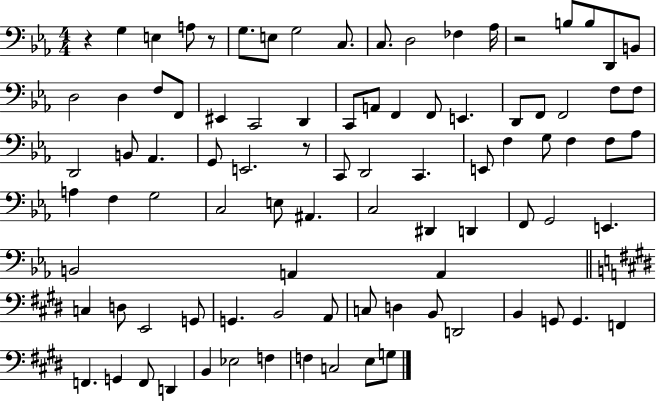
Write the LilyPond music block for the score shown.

{
  \clef bass
  \numericTimeSignature
  \time 4/4
  \key ees \major
  r4 g4 e4 a8 r8 | g8. e8 g2 c8. | c8. d2 fes4 aes16 | r2 b8 b8 d,8 b,8 | \break d2 d4 f8 f,8 | eis,4 c,2 d,4 | c,8 a,8 f,4 f,8 e,4. | d,8 f,8 f,2 f8 f8 | \break d,2 b,8 aes,4. | g,8 e,2. r8 | c,8 d,2 c,4. | e,8 f4 g8 f4 f8 aes8 | \break a4 f4 g2 | c2 e8 ais,4. | c2 dis,4 d,4 | f,8 g,2 e,4. | \break b,2 a,4 a,4 | \bar "||" \break \key e \major c4 d8 e,2 g,8 | g,4. b,2 a,8 | c8 d4 b,8 d,2 | b,4 g,8 g,4. f,4 | \break f,4. g,4 f,8 d,4 | b,4 ees2 f4 | f4 c2 e8 g8 | \bar "|."
}